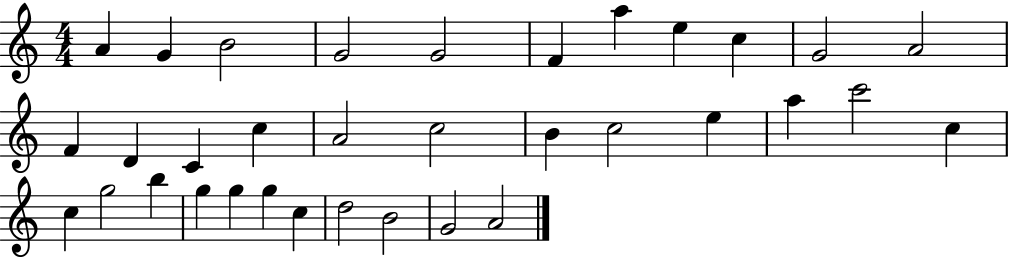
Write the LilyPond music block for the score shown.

{
  \clef treble
  \numericTimeSignature
  \time 4/4
  \key c \major
  a'4 g'4 b'2 | g'2 g'2 | f'4 a''4 e''4 c''4 | g'2 a'2 | \break f'4 d'4 c'4 c''4 | a'2 c''2 | b'4 c''2 e''4 | a''4 c'''2 c''4 | \break c''4 g''2 b''4 | g''4 g''4 g''4 c''4 | d''2 b'2 | g'2 a'2 | \break \bar "|."
}